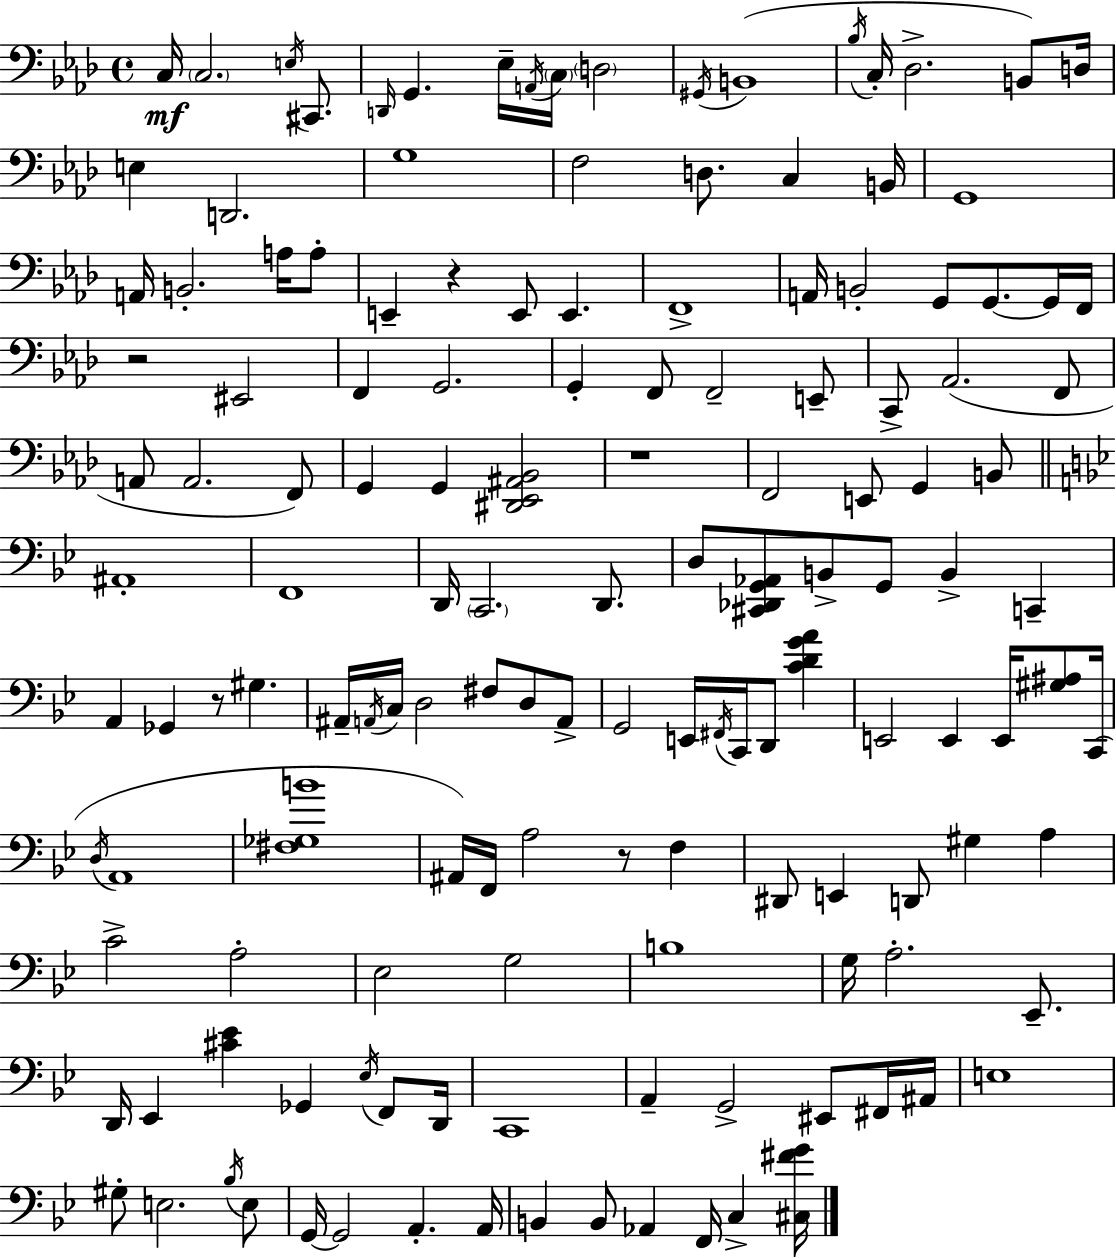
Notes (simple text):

C3/s C3/h. {E3/s} C#2/e. {D2/s} G2/q. Eb3/s {A2/s} C3/s D3/h {G#2/s} B2/w {Bb3/s} C3/s Db3/h. B2/e D3/s E3/q D2/h. G3/w F3/h D3/e. C3/q B2/s G2/w A2/s B2/h. A3/s A3/e E2/q R/q E2/e E2/q. F2/w A2/s B2/h G2/e G2/e. G2/s F2/s R/h E#2/h F2/q G2/h. G2/q F2/e F2/h E2/e C2/e Ab2/h. F2/e A2/e A2/h. F2/e G2/q G2/q [D#2,Eb2,A#2,Bb2]/h R/w F2/h E2/e G2/q B2/e A#2/w F2/w D2/s C2/h. D2/e. D3/e [C#2,Db2,G2,Ab2]/e B2/e G2/e B2/q C2/q A2/q Gb2/q R/e G#3/q. A#2/s {A2/s} C3/s D3/h F#3/e D3/e A2/e G2/h E2/s {F#2/s} C2/s D2/e [C4,D4,G4,A4]/q E2/h E2/q E2/s [G#3,A#3]/e C2/s {D3/s} A2/w [F#3,Gb3,B4]/w A#2/s F2/s A3/h R/e F3/q D#2/e E2/q D2/e G#3/q A3/q C4/h A3/h Eb3/h G3/h B3/w G3/s A3/h. Eb2/e. D2/s Eb2/q [C#4,Eb4]/q Gb2/q {Eb3/s} F2/e D2/s C2/w A2/q G2/h E#2/e F#2/s A#2/s E3/w G#3/e E3/h. {Bb3/s} E3/e G2/s G2/h A2/q. A2/s B2/q B2/e Ab2/q F2/s C3/q [C#3,F#4,G4]/s